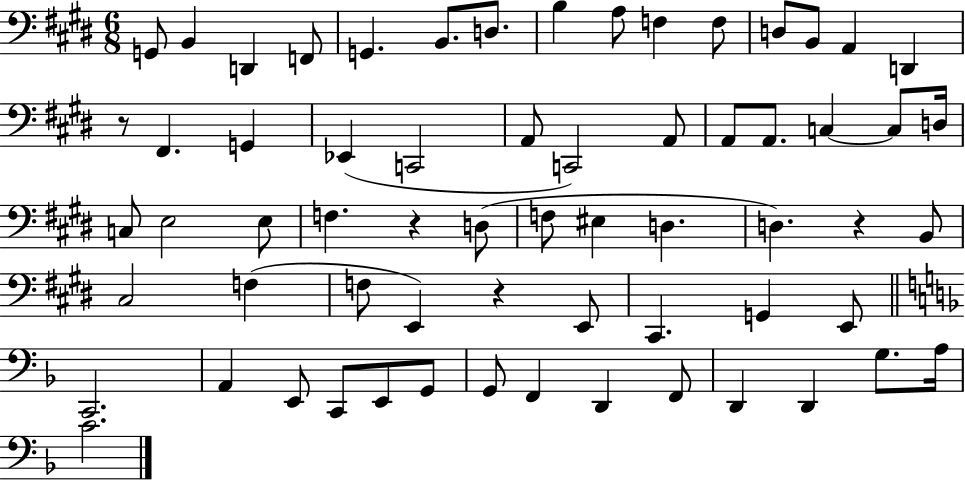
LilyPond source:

{
  \clef bass
  \numericTimeSignature
  \time 6/8
  \key e \major
  g,8 b,4 d,4 f,8 | g,4. b,8. d8. | b4 a8 f4 f8 | d8 b,8 a,4 d,4 | \break r8 fis,4. g,4 | ees,4( c,2 | a,8 c,2) a,8 | a,8 a,8. c4~ c8 d16 | \break c8 e2 e8 | f4. r4 d8( | f8 eis4 d4. | d4.) r4 b,8 | \break cis2 f4( | f8 e,4) r4 e,8 | cis,4. g,4 e,8 | \bar "||" \break \key d \minor c,2. | a,4 e,8 c,8 e,8 g,8 | g,8 f,4 d,4 f,8 | d,4 d,4 g8. a16 | \break c'2. | \bar "|."
}